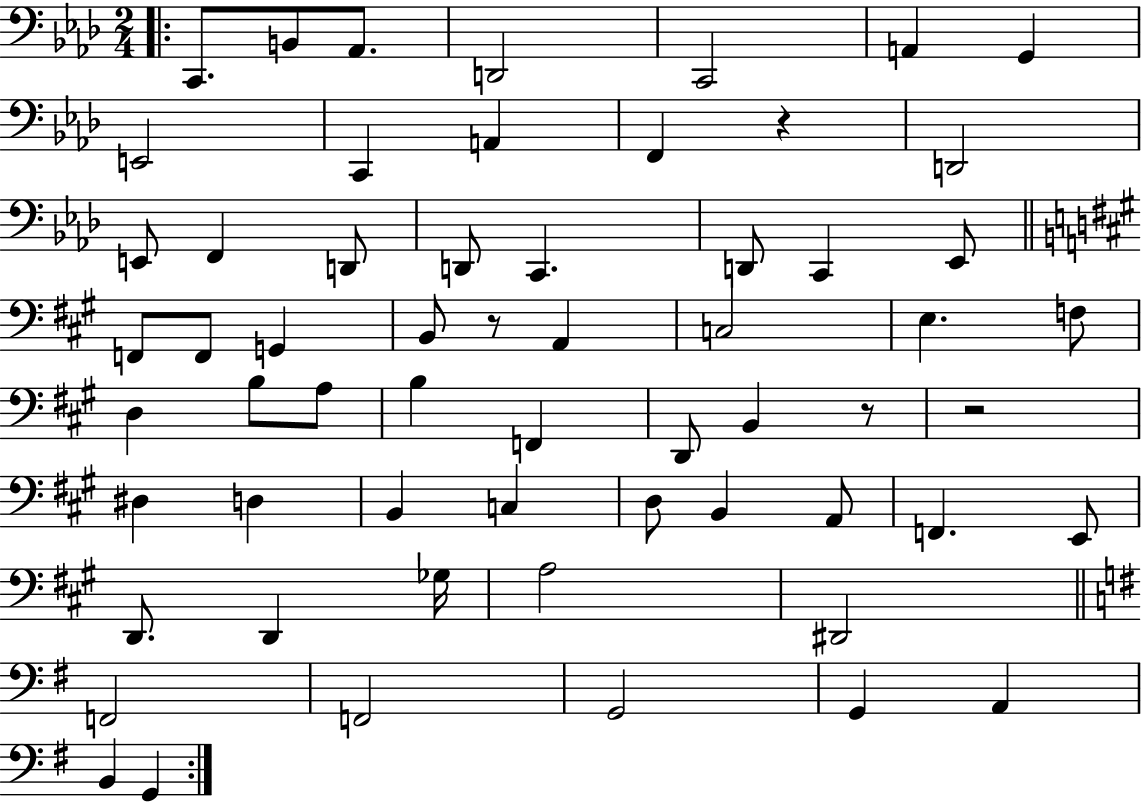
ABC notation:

X:1
T:
M:2/4
L:1/8
K:Ab clef=bass
|: C,,3/2 =B,, A,,3/2 | =D,,4 | C,,4 | =A,,2 G,,2 |
=E,,4 | C,,2 =A,,2 | F,,2 z2 | =D,,4 |
=E,, F,,2 =D,, | =D,, C,,3 | =D,, C,,2 E,, ||
K:A clef=bass
=F,, =F,, =G,,2 | B,, z A,,2 | =C,4 | E,3 =F, |
D,2 B, A, | B,2 =F,,2 | D,, B,,2 z | z4 |
^D,2 =D,2 | B,,2 =C,2 | D, B,,2 A,, | =F,,3 E,, |
D,,3/2 D,,2 _G,/2 | A,4 | ^D,,4 ||
K:G clef=bass
=F,,4 | =F,,4 | G,,4 | G,,2 A,,2 |
B,,2 G,,2 :|